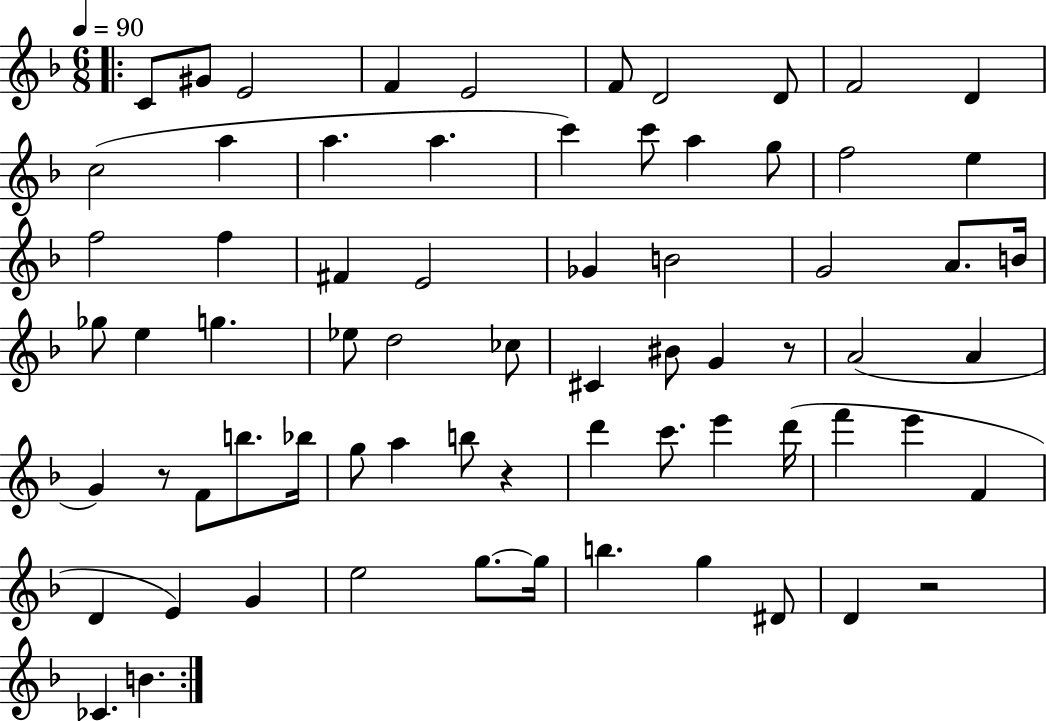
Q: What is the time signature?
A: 6/8